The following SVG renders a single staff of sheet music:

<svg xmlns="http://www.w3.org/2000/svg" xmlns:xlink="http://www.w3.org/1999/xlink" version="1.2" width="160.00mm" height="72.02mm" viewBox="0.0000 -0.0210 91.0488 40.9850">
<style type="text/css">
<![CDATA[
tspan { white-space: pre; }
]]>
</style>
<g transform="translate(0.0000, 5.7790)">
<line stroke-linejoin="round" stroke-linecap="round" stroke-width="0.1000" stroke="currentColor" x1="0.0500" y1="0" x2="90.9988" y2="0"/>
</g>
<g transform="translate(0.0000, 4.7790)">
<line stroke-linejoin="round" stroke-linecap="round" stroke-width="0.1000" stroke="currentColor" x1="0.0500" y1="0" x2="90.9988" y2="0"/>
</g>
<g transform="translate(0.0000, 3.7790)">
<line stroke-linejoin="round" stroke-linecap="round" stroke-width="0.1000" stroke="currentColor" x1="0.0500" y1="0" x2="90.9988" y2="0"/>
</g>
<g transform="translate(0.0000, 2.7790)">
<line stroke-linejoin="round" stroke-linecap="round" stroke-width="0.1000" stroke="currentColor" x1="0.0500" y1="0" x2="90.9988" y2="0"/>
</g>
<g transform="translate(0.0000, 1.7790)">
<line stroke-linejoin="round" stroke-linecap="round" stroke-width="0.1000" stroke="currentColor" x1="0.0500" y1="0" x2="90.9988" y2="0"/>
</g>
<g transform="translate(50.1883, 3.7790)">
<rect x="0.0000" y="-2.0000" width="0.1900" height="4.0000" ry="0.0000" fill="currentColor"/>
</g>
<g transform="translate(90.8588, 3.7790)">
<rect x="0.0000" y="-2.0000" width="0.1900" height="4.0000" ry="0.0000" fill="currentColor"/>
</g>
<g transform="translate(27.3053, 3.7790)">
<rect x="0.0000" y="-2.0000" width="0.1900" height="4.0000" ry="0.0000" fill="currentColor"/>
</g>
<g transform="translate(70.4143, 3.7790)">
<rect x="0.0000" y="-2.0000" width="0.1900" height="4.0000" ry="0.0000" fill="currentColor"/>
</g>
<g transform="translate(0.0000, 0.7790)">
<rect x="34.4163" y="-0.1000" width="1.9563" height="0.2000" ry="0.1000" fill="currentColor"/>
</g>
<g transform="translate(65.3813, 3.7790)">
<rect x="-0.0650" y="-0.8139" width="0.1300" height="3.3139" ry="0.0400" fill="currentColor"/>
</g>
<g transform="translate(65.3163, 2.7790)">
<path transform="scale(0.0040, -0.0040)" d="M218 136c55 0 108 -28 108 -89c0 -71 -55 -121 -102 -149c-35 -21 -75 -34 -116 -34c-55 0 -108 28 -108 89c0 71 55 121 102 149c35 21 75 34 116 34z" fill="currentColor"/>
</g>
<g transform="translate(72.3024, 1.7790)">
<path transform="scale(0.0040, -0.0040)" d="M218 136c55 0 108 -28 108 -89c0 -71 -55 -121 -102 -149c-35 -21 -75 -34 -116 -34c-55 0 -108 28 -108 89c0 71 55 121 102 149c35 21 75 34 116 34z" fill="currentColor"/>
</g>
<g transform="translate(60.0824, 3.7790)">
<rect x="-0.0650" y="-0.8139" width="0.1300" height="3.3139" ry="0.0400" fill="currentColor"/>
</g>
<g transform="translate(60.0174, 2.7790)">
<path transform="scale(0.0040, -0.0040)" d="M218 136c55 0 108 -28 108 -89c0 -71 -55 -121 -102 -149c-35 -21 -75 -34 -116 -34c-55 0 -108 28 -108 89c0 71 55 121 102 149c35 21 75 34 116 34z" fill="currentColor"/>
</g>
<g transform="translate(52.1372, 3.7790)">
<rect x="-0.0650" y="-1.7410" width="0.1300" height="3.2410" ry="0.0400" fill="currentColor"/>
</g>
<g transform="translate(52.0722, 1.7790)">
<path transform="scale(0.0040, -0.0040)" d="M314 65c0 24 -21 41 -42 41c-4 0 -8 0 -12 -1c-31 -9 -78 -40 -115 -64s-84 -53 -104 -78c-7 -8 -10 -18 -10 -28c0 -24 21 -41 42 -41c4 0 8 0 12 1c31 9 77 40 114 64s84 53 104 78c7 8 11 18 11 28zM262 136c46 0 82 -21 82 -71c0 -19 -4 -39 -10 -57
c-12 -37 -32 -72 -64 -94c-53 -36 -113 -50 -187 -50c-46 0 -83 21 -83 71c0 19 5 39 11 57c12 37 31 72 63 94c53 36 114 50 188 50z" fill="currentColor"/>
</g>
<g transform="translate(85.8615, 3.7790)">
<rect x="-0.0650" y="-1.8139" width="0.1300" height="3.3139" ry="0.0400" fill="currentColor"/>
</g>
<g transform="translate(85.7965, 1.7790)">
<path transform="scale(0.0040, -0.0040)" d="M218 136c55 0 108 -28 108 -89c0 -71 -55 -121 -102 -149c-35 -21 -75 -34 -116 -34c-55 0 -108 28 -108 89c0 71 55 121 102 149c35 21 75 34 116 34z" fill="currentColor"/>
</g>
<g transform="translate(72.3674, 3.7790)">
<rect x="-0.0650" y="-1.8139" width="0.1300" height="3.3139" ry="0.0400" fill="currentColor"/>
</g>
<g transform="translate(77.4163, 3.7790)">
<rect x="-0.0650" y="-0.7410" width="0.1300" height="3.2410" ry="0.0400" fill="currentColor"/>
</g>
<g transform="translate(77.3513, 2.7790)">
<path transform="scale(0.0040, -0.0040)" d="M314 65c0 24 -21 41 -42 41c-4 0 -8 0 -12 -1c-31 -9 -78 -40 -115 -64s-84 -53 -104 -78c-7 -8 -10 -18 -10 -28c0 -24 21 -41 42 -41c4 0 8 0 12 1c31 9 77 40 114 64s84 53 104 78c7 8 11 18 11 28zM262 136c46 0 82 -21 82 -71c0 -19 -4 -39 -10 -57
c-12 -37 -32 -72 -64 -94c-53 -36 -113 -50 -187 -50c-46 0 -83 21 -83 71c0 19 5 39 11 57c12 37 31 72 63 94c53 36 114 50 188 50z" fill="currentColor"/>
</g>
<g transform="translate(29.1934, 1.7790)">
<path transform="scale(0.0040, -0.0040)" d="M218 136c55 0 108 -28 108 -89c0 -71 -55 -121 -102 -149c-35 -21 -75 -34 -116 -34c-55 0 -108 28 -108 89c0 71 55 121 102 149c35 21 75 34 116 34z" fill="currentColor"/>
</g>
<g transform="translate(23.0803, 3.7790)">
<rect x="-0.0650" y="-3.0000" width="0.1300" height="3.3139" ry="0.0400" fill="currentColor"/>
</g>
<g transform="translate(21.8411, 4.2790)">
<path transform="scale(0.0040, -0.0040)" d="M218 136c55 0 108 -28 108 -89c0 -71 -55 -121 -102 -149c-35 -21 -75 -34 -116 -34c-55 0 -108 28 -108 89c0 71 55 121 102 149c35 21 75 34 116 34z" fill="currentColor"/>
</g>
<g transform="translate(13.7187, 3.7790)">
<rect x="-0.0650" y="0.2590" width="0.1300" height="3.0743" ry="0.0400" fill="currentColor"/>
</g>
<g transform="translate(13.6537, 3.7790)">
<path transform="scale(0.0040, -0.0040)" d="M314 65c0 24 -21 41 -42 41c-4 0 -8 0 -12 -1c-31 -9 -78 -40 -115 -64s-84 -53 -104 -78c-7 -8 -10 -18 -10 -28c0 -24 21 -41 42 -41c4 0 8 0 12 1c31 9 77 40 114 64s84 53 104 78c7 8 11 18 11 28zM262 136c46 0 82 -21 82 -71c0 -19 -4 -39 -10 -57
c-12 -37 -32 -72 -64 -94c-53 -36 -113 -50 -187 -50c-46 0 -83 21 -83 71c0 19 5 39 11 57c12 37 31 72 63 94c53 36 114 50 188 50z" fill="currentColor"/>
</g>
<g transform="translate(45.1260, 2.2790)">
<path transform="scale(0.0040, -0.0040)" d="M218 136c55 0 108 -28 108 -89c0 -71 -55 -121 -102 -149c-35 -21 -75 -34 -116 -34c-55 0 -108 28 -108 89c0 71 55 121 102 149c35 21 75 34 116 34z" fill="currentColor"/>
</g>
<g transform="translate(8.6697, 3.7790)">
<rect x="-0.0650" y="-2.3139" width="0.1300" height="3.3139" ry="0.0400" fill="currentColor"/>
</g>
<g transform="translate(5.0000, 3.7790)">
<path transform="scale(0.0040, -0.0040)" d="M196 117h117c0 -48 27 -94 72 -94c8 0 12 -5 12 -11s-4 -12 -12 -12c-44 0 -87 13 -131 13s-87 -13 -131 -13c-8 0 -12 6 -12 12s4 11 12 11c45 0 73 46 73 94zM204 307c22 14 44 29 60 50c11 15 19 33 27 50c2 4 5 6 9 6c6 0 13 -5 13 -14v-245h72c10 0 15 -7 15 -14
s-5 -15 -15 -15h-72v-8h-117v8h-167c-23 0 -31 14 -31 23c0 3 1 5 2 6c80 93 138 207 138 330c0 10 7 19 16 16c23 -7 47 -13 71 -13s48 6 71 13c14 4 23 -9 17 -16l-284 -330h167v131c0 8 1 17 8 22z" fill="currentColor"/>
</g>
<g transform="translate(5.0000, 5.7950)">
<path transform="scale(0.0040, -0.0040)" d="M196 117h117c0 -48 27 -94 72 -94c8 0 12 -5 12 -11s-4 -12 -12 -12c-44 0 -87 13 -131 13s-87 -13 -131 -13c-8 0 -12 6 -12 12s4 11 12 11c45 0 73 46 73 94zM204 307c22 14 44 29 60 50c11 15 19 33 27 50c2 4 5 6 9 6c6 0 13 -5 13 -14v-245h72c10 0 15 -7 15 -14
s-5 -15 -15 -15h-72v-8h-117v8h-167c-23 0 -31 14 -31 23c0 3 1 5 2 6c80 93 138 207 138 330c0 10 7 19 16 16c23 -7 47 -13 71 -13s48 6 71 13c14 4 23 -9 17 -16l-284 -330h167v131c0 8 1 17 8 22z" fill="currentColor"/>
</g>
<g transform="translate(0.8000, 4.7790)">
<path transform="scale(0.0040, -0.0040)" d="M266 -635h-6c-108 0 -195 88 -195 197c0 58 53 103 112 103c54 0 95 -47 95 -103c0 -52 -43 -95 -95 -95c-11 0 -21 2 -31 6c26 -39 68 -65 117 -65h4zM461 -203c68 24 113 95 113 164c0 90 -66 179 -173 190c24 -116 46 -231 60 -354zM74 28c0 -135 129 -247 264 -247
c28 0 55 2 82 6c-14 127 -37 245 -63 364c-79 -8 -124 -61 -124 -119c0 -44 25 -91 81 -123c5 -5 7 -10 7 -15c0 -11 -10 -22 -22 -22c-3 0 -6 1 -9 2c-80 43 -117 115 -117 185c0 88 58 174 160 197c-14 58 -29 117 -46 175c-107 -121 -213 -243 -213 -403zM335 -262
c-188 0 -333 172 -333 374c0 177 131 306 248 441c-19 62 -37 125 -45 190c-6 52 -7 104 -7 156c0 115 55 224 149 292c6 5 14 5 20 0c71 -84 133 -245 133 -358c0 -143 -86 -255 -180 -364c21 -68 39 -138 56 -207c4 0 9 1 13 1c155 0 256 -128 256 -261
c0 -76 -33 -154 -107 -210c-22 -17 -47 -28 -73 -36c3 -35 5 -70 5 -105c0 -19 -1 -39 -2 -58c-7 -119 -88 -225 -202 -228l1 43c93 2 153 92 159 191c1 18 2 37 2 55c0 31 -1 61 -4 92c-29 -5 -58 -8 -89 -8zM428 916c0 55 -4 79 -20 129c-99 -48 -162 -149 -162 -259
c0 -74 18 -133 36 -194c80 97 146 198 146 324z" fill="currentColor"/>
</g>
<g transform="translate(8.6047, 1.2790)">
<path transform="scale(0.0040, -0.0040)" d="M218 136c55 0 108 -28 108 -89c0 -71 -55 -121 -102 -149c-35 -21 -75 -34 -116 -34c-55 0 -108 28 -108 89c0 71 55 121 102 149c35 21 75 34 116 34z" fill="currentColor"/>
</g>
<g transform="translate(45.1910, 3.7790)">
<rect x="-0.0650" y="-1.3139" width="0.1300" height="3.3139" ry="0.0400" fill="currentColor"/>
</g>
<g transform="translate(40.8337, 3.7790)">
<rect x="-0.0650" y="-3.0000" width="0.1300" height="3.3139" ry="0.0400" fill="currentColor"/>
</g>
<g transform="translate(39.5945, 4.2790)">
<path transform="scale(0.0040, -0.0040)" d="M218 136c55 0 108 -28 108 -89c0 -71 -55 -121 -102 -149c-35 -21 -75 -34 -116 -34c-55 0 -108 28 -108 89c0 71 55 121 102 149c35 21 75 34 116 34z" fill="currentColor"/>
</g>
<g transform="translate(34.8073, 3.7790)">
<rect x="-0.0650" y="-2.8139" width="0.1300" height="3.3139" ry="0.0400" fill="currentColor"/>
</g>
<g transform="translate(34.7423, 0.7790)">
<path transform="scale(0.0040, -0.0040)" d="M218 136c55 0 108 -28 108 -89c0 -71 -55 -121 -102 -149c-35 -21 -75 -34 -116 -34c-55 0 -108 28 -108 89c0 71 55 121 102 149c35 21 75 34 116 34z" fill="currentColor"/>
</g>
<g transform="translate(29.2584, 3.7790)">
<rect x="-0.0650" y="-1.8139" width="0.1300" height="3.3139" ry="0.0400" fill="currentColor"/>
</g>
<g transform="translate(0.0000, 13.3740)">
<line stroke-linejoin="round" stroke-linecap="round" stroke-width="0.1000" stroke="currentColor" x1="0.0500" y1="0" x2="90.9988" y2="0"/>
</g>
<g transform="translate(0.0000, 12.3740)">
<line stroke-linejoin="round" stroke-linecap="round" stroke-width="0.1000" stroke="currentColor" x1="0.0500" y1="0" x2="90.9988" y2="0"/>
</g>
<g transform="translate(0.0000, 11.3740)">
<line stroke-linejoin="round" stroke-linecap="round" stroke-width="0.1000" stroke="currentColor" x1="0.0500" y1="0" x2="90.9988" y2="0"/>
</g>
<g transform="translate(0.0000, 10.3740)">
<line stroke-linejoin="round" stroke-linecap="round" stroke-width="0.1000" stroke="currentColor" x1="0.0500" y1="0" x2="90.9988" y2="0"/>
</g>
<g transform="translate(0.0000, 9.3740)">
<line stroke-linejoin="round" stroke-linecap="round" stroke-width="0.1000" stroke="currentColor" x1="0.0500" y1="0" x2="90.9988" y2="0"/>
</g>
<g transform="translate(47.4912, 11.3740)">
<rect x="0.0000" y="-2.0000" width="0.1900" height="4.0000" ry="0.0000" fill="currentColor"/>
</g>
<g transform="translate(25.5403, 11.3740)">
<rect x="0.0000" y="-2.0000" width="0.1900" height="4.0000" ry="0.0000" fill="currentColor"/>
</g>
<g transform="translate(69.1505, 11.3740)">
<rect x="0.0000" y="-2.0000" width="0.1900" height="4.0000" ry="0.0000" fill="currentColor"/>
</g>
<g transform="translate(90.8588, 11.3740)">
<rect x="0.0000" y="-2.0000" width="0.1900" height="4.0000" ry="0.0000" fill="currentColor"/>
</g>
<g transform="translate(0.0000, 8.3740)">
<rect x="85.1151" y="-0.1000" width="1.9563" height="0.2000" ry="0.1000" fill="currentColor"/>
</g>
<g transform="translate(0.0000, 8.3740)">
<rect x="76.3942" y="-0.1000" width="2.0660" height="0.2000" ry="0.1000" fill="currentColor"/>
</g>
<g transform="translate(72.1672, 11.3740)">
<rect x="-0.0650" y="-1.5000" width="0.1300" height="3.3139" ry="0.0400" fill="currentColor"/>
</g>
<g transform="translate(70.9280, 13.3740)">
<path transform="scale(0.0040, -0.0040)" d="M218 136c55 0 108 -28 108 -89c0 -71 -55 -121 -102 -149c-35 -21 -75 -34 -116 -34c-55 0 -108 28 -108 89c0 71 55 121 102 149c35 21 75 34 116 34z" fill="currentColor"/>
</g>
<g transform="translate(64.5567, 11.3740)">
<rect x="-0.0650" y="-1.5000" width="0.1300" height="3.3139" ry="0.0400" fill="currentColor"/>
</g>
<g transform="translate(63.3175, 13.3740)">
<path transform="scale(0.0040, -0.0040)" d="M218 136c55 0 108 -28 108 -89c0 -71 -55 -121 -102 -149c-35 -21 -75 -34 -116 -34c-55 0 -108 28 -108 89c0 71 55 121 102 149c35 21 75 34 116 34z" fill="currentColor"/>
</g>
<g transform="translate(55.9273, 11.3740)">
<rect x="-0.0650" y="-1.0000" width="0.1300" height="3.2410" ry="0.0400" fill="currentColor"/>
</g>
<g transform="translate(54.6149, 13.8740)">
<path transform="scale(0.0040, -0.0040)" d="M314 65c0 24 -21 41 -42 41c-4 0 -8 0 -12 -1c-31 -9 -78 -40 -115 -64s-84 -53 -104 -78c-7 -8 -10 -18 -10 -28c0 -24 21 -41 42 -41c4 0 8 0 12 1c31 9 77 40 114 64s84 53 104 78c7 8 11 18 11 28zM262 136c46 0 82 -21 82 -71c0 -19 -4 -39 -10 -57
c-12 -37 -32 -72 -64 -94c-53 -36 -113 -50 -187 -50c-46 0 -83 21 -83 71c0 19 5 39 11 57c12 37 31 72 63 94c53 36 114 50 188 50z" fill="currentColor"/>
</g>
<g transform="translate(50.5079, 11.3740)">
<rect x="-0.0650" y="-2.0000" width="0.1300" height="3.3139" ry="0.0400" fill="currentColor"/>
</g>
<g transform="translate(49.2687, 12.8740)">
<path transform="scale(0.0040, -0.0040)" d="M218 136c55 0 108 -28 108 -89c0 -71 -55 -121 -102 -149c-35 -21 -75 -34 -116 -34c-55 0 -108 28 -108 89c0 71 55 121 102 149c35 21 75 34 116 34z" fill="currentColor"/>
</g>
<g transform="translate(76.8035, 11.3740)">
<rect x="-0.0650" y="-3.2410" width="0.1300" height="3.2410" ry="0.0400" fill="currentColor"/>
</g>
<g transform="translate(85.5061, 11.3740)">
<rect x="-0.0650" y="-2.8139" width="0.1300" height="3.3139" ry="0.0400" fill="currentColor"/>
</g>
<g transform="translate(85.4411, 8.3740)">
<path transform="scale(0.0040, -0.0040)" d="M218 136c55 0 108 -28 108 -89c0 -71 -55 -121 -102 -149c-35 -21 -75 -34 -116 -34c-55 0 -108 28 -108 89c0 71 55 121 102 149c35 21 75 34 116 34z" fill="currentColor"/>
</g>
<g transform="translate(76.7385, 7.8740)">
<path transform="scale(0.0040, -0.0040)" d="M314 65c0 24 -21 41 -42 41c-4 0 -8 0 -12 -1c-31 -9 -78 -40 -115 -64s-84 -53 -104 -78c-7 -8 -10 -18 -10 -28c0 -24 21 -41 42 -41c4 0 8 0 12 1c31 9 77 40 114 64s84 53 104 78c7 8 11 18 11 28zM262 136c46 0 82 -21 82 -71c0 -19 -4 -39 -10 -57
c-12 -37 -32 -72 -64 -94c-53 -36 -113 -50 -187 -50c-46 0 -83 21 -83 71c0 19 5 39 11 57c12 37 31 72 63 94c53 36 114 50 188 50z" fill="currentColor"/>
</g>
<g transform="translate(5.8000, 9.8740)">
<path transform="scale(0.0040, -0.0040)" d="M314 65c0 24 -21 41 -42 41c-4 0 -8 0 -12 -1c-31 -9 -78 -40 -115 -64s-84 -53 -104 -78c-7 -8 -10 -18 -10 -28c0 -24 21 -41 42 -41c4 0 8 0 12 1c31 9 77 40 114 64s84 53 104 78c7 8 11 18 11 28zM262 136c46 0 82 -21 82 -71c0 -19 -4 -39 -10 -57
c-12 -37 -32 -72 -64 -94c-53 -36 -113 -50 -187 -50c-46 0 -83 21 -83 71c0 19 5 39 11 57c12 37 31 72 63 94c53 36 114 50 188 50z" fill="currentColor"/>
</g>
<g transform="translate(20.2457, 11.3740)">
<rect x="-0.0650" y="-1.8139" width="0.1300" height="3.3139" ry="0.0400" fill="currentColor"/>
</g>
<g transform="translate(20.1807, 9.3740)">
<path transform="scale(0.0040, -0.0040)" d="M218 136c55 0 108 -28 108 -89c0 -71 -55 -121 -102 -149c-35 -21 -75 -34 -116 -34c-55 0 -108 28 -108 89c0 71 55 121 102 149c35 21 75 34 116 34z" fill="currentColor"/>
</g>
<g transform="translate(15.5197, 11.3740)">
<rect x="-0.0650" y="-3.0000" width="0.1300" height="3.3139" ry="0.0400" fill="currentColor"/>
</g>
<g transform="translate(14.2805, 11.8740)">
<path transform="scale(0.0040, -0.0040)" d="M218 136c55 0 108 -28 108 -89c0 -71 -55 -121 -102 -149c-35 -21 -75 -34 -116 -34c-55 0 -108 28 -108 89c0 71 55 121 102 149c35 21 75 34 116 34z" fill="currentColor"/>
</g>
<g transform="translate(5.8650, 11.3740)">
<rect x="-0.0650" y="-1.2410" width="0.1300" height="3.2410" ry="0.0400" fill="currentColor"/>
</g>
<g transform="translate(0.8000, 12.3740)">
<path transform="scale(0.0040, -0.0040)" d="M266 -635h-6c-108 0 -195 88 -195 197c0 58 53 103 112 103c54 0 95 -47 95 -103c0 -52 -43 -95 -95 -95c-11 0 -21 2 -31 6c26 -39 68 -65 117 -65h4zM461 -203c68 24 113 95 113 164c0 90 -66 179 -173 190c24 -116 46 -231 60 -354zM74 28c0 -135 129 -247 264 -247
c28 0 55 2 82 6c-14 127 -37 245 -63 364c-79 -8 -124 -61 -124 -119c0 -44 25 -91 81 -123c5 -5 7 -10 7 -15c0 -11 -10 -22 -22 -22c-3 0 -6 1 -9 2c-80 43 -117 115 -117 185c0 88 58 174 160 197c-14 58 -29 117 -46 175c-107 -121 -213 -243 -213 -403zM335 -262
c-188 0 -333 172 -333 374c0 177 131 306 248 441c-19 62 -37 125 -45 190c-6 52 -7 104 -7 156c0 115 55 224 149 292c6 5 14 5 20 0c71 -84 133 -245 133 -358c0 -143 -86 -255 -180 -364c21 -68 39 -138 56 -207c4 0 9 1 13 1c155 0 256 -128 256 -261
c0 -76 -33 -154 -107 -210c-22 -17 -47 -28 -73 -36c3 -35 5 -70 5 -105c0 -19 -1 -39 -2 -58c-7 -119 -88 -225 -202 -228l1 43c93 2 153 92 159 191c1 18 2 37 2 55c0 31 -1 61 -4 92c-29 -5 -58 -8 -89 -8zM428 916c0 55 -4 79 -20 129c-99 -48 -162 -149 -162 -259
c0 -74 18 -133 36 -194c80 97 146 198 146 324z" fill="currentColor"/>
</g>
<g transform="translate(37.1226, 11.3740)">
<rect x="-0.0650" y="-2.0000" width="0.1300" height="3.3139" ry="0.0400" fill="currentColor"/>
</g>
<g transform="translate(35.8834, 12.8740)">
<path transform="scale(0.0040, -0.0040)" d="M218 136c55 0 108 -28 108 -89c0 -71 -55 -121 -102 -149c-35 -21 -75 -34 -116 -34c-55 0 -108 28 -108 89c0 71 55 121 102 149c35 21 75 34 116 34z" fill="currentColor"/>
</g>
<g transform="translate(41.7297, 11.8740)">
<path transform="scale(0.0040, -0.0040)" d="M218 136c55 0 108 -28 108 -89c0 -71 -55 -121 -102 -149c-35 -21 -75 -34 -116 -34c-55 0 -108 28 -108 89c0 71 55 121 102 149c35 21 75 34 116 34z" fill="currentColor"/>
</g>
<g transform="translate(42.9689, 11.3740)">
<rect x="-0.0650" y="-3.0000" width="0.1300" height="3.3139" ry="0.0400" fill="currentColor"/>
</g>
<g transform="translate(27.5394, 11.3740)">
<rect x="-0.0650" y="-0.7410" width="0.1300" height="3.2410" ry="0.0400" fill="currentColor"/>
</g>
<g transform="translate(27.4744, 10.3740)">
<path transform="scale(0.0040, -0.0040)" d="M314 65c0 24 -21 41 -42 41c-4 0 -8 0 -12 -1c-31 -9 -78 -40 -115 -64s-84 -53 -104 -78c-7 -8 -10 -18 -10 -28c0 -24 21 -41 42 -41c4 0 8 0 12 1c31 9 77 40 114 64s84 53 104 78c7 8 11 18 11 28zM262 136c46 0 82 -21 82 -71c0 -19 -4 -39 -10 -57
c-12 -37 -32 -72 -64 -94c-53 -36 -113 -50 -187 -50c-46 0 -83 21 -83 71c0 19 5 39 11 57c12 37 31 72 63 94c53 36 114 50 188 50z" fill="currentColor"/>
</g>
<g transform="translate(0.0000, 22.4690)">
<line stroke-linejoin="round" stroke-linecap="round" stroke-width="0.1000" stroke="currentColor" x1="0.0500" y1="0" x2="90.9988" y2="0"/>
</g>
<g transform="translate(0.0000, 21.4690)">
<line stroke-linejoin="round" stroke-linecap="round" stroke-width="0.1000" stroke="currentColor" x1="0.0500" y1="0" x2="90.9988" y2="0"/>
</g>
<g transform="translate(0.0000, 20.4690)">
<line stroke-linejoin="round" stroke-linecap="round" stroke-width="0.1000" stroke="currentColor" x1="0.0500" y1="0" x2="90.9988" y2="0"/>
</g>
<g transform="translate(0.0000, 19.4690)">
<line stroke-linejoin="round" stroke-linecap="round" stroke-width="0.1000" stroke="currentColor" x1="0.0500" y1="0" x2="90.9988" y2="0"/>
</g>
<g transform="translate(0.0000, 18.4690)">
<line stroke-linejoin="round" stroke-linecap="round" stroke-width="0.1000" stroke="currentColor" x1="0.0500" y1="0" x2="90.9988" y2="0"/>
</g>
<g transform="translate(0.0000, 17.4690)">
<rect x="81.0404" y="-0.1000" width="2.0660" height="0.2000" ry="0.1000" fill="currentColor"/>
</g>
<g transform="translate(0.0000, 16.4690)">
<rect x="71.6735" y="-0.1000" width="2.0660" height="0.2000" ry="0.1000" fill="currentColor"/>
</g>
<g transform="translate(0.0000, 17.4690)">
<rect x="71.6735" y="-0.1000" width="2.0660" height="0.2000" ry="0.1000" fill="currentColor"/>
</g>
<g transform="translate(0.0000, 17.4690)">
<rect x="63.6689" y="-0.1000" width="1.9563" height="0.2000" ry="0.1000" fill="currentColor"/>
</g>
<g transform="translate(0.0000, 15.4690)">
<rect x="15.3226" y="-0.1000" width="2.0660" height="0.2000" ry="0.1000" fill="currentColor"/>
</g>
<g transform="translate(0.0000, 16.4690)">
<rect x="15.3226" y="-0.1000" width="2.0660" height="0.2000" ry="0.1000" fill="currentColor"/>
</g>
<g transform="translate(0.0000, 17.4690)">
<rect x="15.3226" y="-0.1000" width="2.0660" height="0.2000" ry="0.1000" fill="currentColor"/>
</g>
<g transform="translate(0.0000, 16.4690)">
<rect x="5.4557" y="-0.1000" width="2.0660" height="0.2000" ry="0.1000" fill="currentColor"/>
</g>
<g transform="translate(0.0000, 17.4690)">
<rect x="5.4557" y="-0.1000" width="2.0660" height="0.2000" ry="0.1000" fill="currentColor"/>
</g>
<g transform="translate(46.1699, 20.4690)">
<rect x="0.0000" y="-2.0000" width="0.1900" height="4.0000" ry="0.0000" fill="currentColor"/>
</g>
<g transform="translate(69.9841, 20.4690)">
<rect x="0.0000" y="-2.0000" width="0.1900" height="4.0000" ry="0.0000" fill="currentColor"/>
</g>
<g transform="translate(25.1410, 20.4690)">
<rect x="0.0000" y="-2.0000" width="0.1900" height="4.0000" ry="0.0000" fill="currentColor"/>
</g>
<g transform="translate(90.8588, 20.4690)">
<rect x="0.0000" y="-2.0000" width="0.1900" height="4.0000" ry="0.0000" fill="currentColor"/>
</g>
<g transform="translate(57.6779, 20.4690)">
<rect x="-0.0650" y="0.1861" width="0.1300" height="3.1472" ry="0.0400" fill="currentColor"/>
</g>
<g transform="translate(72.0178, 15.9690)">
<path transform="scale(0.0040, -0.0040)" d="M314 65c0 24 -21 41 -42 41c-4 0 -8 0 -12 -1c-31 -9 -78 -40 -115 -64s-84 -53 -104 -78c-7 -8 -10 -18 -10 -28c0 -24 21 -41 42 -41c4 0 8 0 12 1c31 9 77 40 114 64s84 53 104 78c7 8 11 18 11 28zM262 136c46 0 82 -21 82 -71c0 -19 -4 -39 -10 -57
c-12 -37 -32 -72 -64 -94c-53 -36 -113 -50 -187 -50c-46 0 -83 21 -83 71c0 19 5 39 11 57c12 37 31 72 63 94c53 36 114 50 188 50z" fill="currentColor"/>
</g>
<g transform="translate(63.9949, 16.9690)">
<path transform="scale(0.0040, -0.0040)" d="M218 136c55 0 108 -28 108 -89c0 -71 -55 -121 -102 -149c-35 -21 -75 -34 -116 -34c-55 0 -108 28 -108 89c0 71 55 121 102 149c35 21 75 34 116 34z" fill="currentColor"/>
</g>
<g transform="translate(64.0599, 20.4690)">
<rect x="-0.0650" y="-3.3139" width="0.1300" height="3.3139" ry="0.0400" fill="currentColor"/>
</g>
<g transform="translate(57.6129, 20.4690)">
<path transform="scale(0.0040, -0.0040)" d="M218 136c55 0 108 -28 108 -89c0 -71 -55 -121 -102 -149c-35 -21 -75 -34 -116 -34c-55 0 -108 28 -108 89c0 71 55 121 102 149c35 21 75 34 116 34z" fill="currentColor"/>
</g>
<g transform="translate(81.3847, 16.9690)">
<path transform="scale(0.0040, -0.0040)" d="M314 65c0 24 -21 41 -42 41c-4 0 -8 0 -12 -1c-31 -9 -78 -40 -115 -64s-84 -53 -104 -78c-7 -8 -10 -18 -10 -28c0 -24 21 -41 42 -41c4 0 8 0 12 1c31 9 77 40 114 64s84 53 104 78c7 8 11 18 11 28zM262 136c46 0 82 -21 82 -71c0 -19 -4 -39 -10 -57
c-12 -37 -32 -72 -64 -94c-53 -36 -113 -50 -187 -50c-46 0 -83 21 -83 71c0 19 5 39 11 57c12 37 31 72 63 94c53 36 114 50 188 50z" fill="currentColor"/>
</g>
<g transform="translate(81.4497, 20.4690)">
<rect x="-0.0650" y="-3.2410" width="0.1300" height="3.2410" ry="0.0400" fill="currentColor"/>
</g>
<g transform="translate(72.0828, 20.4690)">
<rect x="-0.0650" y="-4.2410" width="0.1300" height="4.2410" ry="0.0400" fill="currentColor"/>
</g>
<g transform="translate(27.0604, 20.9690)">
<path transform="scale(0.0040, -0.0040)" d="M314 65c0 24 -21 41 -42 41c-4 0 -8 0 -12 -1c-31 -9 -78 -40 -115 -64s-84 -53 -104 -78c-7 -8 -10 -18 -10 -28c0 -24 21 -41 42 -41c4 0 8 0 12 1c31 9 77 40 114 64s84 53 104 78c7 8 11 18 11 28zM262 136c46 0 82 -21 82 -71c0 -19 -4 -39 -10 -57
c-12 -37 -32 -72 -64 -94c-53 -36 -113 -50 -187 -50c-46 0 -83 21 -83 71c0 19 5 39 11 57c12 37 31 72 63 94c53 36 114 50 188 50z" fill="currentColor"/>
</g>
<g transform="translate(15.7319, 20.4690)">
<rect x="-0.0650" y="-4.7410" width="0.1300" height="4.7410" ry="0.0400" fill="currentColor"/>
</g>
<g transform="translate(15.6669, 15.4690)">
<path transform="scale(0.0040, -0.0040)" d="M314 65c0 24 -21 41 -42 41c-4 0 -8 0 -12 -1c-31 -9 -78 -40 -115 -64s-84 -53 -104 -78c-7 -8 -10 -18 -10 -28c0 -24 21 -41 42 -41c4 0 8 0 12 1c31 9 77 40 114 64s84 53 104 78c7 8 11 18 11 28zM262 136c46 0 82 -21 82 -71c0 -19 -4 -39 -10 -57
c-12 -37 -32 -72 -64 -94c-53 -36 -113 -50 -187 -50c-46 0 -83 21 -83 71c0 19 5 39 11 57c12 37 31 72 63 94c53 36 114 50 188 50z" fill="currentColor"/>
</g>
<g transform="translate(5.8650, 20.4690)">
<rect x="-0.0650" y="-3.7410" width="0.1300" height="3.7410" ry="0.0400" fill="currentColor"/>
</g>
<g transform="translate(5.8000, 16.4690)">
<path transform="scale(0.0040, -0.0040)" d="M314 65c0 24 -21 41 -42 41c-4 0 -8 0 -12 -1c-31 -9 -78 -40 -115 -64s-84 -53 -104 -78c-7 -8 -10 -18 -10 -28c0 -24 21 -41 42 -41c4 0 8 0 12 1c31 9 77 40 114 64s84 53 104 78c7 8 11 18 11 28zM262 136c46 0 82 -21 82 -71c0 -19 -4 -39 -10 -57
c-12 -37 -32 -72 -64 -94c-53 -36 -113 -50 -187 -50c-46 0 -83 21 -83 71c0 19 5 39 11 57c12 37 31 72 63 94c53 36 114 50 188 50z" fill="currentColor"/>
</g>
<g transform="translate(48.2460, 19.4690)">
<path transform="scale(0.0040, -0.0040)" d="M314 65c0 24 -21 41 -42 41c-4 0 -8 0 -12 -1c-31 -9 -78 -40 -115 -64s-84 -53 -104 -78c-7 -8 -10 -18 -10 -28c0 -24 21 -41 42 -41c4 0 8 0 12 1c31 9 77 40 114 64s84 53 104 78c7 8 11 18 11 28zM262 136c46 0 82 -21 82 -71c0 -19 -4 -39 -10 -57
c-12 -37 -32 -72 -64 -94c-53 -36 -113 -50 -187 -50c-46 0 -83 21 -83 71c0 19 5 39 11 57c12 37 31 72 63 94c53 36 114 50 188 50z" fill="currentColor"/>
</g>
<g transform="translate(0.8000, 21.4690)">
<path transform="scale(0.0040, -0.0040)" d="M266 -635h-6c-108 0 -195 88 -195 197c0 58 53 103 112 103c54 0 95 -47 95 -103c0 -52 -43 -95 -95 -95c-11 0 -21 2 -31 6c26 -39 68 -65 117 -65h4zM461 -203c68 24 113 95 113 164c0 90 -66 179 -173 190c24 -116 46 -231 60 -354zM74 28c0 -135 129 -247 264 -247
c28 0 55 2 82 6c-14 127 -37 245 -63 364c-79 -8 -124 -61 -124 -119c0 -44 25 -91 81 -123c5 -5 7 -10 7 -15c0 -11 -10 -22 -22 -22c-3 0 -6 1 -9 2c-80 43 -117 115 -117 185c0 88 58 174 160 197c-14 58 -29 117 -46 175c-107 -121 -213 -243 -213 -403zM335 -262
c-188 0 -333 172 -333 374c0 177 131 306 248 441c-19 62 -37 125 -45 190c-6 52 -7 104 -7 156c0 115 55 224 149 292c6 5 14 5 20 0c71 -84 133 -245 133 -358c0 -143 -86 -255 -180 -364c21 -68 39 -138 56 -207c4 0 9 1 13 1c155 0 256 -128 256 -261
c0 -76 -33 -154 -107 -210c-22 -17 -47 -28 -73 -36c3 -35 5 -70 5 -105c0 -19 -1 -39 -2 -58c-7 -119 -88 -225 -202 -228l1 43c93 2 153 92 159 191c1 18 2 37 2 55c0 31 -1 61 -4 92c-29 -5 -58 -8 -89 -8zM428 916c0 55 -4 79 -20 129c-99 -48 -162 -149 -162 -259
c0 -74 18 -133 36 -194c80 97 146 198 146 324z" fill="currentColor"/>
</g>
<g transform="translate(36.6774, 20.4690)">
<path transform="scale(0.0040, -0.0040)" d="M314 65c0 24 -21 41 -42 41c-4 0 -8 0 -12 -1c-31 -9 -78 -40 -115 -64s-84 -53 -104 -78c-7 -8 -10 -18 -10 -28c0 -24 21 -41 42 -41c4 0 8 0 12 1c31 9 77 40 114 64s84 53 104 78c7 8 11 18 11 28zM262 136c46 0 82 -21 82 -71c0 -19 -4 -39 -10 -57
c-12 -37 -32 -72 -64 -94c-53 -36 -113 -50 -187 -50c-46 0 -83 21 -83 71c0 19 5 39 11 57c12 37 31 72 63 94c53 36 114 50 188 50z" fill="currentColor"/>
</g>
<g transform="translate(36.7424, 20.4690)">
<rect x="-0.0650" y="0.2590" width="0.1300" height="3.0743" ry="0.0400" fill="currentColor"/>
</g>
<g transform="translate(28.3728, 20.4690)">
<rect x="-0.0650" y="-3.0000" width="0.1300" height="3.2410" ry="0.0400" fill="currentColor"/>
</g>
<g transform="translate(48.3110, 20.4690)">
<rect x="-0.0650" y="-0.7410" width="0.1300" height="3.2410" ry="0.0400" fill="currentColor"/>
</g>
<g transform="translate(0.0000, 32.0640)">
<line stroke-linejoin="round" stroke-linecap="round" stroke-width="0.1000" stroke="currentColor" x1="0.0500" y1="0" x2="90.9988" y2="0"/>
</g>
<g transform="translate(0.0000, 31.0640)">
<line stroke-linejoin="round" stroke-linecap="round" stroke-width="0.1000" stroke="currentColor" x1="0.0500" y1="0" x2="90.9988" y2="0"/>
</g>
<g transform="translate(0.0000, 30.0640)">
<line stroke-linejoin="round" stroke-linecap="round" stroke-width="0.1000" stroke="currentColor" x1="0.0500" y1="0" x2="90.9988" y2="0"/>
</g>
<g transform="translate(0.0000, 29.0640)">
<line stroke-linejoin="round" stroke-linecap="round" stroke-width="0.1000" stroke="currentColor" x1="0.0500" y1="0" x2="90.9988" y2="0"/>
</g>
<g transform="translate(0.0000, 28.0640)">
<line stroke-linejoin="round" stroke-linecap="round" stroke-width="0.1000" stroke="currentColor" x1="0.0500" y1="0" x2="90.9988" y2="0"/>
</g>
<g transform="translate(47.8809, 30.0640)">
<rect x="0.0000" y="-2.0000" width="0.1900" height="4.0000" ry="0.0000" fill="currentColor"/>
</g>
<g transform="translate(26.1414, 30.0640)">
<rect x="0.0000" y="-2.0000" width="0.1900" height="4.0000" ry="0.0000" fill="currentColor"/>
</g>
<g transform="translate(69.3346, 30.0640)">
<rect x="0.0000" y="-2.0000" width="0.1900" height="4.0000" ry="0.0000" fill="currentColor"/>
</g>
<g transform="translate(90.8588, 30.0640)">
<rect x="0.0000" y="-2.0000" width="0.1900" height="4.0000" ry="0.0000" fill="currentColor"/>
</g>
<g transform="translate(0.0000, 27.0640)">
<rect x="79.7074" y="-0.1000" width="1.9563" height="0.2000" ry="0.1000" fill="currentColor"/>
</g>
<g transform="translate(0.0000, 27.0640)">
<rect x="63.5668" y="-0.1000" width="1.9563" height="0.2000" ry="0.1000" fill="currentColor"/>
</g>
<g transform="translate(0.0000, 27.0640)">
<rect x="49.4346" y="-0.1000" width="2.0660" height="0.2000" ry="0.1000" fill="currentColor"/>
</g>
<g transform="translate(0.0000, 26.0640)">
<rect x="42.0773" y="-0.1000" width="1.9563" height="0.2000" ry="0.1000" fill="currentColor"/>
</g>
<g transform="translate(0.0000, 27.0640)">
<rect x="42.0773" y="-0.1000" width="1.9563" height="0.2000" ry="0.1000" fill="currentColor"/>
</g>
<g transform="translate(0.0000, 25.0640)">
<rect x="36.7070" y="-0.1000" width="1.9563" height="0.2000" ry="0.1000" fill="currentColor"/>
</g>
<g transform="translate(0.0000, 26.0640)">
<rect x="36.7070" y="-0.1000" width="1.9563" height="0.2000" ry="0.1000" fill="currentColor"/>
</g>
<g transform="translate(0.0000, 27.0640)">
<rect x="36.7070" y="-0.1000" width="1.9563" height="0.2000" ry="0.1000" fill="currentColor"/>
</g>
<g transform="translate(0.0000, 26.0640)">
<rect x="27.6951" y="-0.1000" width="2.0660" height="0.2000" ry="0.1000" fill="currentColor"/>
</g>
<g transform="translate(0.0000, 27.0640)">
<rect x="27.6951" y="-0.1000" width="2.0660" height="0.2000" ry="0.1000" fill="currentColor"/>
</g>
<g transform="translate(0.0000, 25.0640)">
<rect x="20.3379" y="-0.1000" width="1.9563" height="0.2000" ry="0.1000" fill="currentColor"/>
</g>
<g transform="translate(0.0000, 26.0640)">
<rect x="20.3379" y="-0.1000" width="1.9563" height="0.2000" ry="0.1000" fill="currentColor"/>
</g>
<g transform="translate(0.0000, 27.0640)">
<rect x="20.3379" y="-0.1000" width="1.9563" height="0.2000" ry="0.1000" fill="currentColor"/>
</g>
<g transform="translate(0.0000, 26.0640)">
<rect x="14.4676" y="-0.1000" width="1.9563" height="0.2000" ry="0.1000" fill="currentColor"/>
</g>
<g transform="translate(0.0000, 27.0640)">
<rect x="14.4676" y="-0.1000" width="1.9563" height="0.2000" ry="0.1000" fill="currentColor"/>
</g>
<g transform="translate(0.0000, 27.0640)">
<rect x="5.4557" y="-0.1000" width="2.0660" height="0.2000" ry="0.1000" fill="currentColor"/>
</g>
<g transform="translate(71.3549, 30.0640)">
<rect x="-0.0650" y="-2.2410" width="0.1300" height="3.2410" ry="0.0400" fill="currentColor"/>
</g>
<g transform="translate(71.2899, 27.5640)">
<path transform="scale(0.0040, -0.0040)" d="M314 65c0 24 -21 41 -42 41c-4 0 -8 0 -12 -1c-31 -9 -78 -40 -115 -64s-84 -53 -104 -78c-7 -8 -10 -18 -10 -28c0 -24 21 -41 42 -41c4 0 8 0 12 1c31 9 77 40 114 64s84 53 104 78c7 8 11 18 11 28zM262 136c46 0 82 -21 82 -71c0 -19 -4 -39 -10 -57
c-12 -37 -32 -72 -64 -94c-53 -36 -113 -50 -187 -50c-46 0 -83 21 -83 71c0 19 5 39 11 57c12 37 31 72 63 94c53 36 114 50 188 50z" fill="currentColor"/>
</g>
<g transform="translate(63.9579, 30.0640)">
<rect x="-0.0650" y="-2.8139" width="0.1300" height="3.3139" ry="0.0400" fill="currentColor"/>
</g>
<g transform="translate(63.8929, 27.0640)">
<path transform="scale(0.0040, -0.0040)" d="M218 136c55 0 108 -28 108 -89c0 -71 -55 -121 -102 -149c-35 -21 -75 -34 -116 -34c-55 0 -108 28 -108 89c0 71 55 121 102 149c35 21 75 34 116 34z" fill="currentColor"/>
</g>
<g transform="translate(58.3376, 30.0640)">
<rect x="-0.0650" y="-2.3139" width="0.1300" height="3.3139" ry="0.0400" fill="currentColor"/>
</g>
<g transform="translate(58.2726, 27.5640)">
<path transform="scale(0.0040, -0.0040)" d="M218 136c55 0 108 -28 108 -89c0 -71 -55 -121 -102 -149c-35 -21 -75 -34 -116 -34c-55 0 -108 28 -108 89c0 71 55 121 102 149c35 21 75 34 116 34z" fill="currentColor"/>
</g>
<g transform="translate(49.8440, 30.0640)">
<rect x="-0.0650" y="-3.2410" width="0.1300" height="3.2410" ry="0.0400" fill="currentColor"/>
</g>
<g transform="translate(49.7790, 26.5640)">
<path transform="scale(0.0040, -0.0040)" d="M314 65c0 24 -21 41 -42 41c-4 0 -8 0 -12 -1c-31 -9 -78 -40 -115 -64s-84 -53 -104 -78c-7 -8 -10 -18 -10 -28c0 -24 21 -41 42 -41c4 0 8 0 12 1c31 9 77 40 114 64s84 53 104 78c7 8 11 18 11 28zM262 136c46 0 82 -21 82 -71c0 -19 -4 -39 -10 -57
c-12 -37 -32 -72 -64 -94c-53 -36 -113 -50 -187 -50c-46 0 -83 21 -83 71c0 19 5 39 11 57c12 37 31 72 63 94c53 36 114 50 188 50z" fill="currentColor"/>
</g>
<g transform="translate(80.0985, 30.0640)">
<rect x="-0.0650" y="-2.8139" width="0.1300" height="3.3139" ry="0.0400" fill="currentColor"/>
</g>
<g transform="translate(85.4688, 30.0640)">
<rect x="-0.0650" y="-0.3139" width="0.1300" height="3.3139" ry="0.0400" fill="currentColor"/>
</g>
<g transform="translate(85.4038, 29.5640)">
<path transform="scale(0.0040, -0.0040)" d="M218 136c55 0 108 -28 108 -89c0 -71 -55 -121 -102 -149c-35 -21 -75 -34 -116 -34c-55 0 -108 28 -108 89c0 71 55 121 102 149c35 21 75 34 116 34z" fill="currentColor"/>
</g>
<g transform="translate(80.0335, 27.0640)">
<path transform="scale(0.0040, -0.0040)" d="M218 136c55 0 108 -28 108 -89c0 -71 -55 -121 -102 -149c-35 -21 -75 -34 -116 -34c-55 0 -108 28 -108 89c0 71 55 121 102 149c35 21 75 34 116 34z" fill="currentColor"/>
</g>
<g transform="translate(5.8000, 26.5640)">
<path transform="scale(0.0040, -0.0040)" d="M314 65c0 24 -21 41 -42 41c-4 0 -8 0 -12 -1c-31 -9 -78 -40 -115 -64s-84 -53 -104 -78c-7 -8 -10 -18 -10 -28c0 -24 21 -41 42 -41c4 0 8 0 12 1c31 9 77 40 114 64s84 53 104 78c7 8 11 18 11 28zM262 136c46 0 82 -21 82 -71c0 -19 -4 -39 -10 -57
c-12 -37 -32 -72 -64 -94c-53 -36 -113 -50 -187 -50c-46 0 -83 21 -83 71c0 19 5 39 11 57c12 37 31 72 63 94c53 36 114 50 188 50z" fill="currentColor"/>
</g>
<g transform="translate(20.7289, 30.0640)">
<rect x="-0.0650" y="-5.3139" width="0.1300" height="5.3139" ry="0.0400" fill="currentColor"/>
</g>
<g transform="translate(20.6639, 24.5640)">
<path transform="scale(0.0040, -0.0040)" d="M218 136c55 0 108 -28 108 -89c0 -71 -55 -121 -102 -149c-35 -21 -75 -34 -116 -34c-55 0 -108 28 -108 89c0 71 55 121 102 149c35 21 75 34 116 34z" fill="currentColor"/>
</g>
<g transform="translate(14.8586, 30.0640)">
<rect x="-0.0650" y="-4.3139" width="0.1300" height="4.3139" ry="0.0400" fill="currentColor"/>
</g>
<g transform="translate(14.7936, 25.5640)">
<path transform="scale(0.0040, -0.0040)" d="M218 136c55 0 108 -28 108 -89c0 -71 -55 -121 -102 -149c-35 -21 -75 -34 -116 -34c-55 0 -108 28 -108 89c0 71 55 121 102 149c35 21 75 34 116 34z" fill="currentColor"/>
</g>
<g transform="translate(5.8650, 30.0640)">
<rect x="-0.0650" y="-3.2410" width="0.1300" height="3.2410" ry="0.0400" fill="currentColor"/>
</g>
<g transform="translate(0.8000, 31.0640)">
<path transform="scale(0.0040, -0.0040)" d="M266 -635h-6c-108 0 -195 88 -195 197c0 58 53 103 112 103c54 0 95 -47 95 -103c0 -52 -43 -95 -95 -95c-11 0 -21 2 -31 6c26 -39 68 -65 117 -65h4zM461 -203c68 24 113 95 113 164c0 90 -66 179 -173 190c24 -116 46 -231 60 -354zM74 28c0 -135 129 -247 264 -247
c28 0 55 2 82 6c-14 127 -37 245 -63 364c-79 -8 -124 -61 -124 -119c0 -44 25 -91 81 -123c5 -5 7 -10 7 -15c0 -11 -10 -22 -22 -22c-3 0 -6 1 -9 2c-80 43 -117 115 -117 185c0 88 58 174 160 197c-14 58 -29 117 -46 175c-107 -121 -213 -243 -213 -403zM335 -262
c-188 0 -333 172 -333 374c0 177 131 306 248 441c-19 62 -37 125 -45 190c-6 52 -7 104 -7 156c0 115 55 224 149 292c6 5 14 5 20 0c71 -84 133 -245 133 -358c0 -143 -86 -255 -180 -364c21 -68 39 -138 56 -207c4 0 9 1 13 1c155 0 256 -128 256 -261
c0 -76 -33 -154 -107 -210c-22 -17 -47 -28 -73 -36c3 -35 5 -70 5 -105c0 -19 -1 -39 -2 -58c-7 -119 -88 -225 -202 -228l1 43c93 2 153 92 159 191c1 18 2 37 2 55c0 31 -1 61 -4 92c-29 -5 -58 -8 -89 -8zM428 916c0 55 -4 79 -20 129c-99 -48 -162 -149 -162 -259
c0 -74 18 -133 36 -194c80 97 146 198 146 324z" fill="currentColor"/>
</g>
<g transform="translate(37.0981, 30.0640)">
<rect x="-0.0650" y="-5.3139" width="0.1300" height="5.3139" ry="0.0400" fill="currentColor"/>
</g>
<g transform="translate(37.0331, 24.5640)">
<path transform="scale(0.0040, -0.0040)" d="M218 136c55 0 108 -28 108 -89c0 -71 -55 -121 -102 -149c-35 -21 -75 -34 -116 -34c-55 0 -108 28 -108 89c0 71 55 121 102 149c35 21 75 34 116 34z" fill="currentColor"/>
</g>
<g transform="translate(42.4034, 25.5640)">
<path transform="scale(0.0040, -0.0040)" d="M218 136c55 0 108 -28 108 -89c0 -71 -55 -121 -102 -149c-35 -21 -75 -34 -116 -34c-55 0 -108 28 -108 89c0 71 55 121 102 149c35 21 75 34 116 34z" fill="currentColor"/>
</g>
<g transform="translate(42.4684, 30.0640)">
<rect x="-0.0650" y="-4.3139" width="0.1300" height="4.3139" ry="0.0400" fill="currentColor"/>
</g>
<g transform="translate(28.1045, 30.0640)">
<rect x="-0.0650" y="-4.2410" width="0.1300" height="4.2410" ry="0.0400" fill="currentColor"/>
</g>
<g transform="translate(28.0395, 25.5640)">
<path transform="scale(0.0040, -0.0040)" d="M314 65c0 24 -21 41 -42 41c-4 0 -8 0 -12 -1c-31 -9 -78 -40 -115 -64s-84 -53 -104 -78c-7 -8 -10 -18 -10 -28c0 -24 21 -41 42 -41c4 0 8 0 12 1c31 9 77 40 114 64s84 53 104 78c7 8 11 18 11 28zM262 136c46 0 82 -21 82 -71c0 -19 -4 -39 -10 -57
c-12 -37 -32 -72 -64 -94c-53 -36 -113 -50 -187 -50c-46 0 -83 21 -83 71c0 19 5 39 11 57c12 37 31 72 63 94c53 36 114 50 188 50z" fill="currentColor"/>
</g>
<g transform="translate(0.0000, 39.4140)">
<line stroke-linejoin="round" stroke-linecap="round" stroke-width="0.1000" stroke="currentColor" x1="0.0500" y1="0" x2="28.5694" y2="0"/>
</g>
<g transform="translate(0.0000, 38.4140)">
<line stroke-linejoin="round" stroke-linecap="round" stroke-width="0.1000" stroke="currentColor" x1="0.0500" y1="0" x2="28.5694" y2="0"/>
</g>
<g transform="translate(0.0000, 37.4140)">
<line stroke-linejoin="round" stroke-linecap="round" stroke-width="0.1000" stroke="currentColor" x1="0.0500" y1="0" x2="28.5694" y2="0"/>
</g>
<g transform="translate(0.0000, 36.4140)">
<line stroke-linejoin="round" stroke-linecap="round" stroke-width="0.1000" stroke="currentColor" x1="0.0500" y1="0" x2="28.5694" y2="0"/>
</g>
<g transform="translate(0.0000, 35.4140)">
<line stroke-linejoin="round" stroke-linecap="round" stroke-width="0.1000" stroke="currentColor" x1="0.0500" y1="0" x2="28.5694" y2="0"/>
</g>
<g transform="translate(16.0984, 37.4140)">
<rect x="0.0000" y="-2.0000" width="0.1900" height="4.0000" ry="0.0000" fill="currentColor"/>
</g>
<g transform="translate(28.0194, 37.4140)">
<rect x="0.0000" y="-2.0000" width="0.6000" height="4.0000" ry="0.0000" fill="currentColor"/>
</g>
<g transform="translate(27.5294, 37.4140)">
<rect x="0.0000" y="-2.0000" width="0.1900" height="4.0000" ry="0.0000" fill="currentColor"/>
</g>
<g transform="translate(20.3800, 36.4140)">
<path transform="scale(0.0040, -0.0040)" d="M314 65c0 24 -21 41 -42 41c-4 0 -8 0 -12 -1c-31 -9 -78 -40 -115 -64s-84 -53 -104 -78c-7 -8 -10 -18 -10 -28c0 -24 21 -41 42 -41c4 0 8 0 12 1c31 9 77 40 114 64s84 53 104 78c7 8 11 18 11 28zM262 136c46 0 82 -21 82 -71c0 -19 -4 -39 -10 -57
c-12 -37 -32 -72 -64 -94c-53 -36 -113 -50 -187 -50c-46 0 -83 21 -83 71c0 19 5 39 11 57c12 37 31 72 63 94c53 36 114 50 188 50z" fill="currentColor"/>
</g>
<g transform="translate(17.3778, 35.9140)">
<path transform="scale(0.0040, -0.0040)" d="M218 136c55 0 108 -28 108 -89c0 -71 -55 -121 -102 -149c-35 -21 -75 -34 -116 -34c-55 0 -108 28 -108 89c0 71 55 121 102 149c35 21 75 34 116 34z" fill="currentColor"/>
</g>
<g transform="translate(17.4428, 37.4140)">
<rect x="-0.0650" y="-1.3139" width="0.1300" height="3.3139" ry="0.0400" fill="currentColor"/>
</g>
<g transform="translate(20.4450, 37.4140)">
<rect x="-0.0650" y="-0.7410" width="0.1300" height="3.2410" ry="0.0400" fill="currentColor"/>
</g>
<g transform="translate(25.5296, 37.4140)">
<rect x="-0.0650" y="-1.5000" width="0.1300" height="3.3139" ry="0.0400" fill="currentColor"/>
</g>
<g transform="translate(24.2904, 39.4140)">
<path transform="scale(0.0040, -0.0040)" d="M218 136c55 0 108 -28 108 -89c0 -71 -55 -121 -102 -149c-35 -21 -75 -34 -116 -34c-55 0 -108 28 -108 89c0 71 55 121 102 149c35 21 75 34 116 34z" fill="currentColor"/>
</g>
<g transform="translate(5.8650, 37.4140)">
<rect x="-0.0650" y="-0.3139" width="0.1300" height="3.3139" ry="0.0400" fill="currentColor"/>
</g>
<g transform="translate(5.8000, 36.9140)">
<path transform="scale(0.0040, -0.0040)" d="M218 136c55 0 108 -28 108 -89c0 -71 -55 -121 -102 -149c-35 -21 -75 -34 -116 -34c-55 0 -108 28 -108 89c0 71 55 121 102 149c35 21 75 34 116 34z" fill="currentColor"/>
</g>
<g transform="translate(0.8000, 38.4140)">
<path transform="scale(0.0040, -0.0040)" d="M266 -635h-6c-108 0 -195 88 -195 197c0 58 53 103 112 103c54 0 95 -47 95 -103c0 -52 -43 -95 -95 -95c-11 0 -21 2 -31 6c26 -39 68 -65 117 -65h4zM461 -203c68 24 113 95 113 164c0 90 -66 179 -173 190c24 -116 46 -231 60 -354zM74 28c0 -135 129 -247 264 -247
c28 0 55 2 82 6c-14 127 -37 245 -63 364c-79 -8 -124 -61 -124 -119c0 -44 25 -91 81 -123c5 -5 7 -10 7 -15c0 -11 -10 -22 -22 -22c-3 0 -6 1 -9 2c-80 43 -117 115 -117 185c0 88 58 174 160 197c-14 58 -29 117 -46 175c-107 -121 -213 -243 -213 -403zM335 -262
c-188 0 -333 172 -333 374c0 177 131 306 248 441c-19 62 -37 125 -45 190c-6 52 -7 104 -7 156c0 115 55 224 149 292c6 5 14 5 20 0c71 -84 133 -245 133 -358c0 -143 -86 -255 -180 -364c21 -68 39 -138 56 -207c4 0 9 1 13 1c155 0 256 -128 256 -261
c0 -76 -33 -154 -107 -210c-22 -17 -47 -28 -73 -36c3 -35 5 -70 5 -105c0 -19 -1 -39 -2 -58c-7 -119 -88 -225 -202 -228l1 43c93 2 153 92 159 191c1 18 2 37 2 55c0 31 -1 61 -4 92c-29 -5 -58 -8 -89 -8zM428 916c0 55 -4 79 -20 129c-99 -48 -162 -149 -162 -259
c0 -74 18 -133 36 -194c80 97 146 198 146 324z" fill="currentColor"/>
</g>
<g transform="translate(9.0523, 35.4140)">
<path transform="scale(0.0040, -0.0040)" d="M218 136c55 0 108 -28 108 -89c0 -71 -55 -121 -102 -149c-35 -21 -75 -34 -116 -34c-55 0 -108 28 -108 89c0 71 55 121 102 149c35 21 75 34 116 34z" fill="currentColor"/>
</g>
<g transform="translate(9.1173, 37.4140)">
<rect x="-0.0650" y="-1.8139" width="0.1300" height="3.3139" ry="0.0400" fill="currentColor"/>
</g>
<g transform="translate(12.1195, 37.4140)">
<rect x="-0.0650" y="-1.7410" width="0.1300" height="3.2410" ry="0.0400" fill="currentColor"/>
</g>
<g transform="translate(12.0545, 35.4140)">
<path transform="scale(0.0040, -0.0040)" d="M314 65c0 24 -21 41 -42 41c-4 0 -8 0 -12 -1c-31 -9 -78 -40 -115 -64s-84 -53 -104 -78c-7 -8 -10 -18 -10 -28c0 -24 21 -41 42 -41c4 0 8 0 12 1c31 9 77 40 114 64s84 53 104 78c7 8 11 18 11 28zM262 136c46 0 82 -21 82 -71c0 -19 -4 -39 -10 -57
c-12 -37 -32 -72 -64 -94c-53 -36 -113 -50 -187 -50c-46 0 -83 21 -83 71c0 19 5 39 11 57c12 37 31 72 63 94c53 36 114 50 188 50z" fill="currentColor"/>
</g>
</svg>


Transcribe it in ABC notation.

X:1
T:
M:4/4
L:1/8
K:C
g2 B4 A2 | f2 a2 A2 e2 | f4 d2 d2 | f2 d4 f2 |
e4 A2 f2 | d4 F2 A2 | F2 D4 E2 | E2 b4 a2 |
c'4 e'4 | A4 B4 | d4 B2 b2 | d'4 b4 |
b4 d'2 f'2 | d'4 f'2 d'2 | b4 g2 a2 | g4 a2 c2 |
c2 f2 f4 | e2 d4 E2 |]